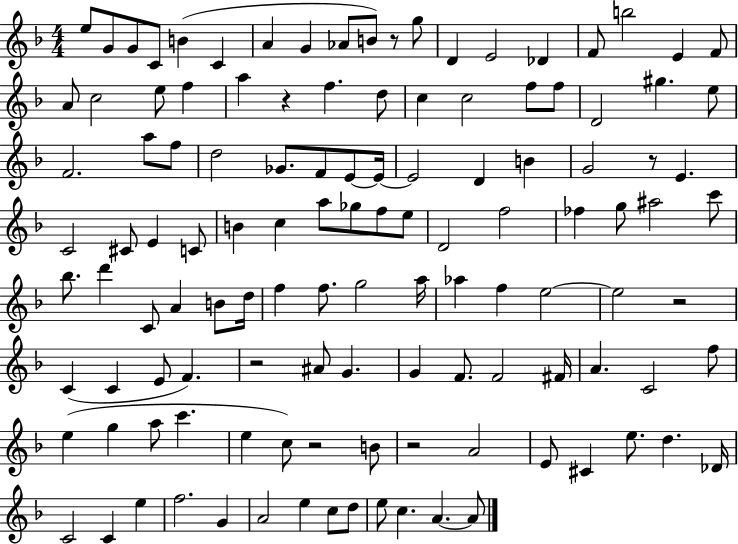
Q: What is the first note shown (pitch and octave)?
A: E5